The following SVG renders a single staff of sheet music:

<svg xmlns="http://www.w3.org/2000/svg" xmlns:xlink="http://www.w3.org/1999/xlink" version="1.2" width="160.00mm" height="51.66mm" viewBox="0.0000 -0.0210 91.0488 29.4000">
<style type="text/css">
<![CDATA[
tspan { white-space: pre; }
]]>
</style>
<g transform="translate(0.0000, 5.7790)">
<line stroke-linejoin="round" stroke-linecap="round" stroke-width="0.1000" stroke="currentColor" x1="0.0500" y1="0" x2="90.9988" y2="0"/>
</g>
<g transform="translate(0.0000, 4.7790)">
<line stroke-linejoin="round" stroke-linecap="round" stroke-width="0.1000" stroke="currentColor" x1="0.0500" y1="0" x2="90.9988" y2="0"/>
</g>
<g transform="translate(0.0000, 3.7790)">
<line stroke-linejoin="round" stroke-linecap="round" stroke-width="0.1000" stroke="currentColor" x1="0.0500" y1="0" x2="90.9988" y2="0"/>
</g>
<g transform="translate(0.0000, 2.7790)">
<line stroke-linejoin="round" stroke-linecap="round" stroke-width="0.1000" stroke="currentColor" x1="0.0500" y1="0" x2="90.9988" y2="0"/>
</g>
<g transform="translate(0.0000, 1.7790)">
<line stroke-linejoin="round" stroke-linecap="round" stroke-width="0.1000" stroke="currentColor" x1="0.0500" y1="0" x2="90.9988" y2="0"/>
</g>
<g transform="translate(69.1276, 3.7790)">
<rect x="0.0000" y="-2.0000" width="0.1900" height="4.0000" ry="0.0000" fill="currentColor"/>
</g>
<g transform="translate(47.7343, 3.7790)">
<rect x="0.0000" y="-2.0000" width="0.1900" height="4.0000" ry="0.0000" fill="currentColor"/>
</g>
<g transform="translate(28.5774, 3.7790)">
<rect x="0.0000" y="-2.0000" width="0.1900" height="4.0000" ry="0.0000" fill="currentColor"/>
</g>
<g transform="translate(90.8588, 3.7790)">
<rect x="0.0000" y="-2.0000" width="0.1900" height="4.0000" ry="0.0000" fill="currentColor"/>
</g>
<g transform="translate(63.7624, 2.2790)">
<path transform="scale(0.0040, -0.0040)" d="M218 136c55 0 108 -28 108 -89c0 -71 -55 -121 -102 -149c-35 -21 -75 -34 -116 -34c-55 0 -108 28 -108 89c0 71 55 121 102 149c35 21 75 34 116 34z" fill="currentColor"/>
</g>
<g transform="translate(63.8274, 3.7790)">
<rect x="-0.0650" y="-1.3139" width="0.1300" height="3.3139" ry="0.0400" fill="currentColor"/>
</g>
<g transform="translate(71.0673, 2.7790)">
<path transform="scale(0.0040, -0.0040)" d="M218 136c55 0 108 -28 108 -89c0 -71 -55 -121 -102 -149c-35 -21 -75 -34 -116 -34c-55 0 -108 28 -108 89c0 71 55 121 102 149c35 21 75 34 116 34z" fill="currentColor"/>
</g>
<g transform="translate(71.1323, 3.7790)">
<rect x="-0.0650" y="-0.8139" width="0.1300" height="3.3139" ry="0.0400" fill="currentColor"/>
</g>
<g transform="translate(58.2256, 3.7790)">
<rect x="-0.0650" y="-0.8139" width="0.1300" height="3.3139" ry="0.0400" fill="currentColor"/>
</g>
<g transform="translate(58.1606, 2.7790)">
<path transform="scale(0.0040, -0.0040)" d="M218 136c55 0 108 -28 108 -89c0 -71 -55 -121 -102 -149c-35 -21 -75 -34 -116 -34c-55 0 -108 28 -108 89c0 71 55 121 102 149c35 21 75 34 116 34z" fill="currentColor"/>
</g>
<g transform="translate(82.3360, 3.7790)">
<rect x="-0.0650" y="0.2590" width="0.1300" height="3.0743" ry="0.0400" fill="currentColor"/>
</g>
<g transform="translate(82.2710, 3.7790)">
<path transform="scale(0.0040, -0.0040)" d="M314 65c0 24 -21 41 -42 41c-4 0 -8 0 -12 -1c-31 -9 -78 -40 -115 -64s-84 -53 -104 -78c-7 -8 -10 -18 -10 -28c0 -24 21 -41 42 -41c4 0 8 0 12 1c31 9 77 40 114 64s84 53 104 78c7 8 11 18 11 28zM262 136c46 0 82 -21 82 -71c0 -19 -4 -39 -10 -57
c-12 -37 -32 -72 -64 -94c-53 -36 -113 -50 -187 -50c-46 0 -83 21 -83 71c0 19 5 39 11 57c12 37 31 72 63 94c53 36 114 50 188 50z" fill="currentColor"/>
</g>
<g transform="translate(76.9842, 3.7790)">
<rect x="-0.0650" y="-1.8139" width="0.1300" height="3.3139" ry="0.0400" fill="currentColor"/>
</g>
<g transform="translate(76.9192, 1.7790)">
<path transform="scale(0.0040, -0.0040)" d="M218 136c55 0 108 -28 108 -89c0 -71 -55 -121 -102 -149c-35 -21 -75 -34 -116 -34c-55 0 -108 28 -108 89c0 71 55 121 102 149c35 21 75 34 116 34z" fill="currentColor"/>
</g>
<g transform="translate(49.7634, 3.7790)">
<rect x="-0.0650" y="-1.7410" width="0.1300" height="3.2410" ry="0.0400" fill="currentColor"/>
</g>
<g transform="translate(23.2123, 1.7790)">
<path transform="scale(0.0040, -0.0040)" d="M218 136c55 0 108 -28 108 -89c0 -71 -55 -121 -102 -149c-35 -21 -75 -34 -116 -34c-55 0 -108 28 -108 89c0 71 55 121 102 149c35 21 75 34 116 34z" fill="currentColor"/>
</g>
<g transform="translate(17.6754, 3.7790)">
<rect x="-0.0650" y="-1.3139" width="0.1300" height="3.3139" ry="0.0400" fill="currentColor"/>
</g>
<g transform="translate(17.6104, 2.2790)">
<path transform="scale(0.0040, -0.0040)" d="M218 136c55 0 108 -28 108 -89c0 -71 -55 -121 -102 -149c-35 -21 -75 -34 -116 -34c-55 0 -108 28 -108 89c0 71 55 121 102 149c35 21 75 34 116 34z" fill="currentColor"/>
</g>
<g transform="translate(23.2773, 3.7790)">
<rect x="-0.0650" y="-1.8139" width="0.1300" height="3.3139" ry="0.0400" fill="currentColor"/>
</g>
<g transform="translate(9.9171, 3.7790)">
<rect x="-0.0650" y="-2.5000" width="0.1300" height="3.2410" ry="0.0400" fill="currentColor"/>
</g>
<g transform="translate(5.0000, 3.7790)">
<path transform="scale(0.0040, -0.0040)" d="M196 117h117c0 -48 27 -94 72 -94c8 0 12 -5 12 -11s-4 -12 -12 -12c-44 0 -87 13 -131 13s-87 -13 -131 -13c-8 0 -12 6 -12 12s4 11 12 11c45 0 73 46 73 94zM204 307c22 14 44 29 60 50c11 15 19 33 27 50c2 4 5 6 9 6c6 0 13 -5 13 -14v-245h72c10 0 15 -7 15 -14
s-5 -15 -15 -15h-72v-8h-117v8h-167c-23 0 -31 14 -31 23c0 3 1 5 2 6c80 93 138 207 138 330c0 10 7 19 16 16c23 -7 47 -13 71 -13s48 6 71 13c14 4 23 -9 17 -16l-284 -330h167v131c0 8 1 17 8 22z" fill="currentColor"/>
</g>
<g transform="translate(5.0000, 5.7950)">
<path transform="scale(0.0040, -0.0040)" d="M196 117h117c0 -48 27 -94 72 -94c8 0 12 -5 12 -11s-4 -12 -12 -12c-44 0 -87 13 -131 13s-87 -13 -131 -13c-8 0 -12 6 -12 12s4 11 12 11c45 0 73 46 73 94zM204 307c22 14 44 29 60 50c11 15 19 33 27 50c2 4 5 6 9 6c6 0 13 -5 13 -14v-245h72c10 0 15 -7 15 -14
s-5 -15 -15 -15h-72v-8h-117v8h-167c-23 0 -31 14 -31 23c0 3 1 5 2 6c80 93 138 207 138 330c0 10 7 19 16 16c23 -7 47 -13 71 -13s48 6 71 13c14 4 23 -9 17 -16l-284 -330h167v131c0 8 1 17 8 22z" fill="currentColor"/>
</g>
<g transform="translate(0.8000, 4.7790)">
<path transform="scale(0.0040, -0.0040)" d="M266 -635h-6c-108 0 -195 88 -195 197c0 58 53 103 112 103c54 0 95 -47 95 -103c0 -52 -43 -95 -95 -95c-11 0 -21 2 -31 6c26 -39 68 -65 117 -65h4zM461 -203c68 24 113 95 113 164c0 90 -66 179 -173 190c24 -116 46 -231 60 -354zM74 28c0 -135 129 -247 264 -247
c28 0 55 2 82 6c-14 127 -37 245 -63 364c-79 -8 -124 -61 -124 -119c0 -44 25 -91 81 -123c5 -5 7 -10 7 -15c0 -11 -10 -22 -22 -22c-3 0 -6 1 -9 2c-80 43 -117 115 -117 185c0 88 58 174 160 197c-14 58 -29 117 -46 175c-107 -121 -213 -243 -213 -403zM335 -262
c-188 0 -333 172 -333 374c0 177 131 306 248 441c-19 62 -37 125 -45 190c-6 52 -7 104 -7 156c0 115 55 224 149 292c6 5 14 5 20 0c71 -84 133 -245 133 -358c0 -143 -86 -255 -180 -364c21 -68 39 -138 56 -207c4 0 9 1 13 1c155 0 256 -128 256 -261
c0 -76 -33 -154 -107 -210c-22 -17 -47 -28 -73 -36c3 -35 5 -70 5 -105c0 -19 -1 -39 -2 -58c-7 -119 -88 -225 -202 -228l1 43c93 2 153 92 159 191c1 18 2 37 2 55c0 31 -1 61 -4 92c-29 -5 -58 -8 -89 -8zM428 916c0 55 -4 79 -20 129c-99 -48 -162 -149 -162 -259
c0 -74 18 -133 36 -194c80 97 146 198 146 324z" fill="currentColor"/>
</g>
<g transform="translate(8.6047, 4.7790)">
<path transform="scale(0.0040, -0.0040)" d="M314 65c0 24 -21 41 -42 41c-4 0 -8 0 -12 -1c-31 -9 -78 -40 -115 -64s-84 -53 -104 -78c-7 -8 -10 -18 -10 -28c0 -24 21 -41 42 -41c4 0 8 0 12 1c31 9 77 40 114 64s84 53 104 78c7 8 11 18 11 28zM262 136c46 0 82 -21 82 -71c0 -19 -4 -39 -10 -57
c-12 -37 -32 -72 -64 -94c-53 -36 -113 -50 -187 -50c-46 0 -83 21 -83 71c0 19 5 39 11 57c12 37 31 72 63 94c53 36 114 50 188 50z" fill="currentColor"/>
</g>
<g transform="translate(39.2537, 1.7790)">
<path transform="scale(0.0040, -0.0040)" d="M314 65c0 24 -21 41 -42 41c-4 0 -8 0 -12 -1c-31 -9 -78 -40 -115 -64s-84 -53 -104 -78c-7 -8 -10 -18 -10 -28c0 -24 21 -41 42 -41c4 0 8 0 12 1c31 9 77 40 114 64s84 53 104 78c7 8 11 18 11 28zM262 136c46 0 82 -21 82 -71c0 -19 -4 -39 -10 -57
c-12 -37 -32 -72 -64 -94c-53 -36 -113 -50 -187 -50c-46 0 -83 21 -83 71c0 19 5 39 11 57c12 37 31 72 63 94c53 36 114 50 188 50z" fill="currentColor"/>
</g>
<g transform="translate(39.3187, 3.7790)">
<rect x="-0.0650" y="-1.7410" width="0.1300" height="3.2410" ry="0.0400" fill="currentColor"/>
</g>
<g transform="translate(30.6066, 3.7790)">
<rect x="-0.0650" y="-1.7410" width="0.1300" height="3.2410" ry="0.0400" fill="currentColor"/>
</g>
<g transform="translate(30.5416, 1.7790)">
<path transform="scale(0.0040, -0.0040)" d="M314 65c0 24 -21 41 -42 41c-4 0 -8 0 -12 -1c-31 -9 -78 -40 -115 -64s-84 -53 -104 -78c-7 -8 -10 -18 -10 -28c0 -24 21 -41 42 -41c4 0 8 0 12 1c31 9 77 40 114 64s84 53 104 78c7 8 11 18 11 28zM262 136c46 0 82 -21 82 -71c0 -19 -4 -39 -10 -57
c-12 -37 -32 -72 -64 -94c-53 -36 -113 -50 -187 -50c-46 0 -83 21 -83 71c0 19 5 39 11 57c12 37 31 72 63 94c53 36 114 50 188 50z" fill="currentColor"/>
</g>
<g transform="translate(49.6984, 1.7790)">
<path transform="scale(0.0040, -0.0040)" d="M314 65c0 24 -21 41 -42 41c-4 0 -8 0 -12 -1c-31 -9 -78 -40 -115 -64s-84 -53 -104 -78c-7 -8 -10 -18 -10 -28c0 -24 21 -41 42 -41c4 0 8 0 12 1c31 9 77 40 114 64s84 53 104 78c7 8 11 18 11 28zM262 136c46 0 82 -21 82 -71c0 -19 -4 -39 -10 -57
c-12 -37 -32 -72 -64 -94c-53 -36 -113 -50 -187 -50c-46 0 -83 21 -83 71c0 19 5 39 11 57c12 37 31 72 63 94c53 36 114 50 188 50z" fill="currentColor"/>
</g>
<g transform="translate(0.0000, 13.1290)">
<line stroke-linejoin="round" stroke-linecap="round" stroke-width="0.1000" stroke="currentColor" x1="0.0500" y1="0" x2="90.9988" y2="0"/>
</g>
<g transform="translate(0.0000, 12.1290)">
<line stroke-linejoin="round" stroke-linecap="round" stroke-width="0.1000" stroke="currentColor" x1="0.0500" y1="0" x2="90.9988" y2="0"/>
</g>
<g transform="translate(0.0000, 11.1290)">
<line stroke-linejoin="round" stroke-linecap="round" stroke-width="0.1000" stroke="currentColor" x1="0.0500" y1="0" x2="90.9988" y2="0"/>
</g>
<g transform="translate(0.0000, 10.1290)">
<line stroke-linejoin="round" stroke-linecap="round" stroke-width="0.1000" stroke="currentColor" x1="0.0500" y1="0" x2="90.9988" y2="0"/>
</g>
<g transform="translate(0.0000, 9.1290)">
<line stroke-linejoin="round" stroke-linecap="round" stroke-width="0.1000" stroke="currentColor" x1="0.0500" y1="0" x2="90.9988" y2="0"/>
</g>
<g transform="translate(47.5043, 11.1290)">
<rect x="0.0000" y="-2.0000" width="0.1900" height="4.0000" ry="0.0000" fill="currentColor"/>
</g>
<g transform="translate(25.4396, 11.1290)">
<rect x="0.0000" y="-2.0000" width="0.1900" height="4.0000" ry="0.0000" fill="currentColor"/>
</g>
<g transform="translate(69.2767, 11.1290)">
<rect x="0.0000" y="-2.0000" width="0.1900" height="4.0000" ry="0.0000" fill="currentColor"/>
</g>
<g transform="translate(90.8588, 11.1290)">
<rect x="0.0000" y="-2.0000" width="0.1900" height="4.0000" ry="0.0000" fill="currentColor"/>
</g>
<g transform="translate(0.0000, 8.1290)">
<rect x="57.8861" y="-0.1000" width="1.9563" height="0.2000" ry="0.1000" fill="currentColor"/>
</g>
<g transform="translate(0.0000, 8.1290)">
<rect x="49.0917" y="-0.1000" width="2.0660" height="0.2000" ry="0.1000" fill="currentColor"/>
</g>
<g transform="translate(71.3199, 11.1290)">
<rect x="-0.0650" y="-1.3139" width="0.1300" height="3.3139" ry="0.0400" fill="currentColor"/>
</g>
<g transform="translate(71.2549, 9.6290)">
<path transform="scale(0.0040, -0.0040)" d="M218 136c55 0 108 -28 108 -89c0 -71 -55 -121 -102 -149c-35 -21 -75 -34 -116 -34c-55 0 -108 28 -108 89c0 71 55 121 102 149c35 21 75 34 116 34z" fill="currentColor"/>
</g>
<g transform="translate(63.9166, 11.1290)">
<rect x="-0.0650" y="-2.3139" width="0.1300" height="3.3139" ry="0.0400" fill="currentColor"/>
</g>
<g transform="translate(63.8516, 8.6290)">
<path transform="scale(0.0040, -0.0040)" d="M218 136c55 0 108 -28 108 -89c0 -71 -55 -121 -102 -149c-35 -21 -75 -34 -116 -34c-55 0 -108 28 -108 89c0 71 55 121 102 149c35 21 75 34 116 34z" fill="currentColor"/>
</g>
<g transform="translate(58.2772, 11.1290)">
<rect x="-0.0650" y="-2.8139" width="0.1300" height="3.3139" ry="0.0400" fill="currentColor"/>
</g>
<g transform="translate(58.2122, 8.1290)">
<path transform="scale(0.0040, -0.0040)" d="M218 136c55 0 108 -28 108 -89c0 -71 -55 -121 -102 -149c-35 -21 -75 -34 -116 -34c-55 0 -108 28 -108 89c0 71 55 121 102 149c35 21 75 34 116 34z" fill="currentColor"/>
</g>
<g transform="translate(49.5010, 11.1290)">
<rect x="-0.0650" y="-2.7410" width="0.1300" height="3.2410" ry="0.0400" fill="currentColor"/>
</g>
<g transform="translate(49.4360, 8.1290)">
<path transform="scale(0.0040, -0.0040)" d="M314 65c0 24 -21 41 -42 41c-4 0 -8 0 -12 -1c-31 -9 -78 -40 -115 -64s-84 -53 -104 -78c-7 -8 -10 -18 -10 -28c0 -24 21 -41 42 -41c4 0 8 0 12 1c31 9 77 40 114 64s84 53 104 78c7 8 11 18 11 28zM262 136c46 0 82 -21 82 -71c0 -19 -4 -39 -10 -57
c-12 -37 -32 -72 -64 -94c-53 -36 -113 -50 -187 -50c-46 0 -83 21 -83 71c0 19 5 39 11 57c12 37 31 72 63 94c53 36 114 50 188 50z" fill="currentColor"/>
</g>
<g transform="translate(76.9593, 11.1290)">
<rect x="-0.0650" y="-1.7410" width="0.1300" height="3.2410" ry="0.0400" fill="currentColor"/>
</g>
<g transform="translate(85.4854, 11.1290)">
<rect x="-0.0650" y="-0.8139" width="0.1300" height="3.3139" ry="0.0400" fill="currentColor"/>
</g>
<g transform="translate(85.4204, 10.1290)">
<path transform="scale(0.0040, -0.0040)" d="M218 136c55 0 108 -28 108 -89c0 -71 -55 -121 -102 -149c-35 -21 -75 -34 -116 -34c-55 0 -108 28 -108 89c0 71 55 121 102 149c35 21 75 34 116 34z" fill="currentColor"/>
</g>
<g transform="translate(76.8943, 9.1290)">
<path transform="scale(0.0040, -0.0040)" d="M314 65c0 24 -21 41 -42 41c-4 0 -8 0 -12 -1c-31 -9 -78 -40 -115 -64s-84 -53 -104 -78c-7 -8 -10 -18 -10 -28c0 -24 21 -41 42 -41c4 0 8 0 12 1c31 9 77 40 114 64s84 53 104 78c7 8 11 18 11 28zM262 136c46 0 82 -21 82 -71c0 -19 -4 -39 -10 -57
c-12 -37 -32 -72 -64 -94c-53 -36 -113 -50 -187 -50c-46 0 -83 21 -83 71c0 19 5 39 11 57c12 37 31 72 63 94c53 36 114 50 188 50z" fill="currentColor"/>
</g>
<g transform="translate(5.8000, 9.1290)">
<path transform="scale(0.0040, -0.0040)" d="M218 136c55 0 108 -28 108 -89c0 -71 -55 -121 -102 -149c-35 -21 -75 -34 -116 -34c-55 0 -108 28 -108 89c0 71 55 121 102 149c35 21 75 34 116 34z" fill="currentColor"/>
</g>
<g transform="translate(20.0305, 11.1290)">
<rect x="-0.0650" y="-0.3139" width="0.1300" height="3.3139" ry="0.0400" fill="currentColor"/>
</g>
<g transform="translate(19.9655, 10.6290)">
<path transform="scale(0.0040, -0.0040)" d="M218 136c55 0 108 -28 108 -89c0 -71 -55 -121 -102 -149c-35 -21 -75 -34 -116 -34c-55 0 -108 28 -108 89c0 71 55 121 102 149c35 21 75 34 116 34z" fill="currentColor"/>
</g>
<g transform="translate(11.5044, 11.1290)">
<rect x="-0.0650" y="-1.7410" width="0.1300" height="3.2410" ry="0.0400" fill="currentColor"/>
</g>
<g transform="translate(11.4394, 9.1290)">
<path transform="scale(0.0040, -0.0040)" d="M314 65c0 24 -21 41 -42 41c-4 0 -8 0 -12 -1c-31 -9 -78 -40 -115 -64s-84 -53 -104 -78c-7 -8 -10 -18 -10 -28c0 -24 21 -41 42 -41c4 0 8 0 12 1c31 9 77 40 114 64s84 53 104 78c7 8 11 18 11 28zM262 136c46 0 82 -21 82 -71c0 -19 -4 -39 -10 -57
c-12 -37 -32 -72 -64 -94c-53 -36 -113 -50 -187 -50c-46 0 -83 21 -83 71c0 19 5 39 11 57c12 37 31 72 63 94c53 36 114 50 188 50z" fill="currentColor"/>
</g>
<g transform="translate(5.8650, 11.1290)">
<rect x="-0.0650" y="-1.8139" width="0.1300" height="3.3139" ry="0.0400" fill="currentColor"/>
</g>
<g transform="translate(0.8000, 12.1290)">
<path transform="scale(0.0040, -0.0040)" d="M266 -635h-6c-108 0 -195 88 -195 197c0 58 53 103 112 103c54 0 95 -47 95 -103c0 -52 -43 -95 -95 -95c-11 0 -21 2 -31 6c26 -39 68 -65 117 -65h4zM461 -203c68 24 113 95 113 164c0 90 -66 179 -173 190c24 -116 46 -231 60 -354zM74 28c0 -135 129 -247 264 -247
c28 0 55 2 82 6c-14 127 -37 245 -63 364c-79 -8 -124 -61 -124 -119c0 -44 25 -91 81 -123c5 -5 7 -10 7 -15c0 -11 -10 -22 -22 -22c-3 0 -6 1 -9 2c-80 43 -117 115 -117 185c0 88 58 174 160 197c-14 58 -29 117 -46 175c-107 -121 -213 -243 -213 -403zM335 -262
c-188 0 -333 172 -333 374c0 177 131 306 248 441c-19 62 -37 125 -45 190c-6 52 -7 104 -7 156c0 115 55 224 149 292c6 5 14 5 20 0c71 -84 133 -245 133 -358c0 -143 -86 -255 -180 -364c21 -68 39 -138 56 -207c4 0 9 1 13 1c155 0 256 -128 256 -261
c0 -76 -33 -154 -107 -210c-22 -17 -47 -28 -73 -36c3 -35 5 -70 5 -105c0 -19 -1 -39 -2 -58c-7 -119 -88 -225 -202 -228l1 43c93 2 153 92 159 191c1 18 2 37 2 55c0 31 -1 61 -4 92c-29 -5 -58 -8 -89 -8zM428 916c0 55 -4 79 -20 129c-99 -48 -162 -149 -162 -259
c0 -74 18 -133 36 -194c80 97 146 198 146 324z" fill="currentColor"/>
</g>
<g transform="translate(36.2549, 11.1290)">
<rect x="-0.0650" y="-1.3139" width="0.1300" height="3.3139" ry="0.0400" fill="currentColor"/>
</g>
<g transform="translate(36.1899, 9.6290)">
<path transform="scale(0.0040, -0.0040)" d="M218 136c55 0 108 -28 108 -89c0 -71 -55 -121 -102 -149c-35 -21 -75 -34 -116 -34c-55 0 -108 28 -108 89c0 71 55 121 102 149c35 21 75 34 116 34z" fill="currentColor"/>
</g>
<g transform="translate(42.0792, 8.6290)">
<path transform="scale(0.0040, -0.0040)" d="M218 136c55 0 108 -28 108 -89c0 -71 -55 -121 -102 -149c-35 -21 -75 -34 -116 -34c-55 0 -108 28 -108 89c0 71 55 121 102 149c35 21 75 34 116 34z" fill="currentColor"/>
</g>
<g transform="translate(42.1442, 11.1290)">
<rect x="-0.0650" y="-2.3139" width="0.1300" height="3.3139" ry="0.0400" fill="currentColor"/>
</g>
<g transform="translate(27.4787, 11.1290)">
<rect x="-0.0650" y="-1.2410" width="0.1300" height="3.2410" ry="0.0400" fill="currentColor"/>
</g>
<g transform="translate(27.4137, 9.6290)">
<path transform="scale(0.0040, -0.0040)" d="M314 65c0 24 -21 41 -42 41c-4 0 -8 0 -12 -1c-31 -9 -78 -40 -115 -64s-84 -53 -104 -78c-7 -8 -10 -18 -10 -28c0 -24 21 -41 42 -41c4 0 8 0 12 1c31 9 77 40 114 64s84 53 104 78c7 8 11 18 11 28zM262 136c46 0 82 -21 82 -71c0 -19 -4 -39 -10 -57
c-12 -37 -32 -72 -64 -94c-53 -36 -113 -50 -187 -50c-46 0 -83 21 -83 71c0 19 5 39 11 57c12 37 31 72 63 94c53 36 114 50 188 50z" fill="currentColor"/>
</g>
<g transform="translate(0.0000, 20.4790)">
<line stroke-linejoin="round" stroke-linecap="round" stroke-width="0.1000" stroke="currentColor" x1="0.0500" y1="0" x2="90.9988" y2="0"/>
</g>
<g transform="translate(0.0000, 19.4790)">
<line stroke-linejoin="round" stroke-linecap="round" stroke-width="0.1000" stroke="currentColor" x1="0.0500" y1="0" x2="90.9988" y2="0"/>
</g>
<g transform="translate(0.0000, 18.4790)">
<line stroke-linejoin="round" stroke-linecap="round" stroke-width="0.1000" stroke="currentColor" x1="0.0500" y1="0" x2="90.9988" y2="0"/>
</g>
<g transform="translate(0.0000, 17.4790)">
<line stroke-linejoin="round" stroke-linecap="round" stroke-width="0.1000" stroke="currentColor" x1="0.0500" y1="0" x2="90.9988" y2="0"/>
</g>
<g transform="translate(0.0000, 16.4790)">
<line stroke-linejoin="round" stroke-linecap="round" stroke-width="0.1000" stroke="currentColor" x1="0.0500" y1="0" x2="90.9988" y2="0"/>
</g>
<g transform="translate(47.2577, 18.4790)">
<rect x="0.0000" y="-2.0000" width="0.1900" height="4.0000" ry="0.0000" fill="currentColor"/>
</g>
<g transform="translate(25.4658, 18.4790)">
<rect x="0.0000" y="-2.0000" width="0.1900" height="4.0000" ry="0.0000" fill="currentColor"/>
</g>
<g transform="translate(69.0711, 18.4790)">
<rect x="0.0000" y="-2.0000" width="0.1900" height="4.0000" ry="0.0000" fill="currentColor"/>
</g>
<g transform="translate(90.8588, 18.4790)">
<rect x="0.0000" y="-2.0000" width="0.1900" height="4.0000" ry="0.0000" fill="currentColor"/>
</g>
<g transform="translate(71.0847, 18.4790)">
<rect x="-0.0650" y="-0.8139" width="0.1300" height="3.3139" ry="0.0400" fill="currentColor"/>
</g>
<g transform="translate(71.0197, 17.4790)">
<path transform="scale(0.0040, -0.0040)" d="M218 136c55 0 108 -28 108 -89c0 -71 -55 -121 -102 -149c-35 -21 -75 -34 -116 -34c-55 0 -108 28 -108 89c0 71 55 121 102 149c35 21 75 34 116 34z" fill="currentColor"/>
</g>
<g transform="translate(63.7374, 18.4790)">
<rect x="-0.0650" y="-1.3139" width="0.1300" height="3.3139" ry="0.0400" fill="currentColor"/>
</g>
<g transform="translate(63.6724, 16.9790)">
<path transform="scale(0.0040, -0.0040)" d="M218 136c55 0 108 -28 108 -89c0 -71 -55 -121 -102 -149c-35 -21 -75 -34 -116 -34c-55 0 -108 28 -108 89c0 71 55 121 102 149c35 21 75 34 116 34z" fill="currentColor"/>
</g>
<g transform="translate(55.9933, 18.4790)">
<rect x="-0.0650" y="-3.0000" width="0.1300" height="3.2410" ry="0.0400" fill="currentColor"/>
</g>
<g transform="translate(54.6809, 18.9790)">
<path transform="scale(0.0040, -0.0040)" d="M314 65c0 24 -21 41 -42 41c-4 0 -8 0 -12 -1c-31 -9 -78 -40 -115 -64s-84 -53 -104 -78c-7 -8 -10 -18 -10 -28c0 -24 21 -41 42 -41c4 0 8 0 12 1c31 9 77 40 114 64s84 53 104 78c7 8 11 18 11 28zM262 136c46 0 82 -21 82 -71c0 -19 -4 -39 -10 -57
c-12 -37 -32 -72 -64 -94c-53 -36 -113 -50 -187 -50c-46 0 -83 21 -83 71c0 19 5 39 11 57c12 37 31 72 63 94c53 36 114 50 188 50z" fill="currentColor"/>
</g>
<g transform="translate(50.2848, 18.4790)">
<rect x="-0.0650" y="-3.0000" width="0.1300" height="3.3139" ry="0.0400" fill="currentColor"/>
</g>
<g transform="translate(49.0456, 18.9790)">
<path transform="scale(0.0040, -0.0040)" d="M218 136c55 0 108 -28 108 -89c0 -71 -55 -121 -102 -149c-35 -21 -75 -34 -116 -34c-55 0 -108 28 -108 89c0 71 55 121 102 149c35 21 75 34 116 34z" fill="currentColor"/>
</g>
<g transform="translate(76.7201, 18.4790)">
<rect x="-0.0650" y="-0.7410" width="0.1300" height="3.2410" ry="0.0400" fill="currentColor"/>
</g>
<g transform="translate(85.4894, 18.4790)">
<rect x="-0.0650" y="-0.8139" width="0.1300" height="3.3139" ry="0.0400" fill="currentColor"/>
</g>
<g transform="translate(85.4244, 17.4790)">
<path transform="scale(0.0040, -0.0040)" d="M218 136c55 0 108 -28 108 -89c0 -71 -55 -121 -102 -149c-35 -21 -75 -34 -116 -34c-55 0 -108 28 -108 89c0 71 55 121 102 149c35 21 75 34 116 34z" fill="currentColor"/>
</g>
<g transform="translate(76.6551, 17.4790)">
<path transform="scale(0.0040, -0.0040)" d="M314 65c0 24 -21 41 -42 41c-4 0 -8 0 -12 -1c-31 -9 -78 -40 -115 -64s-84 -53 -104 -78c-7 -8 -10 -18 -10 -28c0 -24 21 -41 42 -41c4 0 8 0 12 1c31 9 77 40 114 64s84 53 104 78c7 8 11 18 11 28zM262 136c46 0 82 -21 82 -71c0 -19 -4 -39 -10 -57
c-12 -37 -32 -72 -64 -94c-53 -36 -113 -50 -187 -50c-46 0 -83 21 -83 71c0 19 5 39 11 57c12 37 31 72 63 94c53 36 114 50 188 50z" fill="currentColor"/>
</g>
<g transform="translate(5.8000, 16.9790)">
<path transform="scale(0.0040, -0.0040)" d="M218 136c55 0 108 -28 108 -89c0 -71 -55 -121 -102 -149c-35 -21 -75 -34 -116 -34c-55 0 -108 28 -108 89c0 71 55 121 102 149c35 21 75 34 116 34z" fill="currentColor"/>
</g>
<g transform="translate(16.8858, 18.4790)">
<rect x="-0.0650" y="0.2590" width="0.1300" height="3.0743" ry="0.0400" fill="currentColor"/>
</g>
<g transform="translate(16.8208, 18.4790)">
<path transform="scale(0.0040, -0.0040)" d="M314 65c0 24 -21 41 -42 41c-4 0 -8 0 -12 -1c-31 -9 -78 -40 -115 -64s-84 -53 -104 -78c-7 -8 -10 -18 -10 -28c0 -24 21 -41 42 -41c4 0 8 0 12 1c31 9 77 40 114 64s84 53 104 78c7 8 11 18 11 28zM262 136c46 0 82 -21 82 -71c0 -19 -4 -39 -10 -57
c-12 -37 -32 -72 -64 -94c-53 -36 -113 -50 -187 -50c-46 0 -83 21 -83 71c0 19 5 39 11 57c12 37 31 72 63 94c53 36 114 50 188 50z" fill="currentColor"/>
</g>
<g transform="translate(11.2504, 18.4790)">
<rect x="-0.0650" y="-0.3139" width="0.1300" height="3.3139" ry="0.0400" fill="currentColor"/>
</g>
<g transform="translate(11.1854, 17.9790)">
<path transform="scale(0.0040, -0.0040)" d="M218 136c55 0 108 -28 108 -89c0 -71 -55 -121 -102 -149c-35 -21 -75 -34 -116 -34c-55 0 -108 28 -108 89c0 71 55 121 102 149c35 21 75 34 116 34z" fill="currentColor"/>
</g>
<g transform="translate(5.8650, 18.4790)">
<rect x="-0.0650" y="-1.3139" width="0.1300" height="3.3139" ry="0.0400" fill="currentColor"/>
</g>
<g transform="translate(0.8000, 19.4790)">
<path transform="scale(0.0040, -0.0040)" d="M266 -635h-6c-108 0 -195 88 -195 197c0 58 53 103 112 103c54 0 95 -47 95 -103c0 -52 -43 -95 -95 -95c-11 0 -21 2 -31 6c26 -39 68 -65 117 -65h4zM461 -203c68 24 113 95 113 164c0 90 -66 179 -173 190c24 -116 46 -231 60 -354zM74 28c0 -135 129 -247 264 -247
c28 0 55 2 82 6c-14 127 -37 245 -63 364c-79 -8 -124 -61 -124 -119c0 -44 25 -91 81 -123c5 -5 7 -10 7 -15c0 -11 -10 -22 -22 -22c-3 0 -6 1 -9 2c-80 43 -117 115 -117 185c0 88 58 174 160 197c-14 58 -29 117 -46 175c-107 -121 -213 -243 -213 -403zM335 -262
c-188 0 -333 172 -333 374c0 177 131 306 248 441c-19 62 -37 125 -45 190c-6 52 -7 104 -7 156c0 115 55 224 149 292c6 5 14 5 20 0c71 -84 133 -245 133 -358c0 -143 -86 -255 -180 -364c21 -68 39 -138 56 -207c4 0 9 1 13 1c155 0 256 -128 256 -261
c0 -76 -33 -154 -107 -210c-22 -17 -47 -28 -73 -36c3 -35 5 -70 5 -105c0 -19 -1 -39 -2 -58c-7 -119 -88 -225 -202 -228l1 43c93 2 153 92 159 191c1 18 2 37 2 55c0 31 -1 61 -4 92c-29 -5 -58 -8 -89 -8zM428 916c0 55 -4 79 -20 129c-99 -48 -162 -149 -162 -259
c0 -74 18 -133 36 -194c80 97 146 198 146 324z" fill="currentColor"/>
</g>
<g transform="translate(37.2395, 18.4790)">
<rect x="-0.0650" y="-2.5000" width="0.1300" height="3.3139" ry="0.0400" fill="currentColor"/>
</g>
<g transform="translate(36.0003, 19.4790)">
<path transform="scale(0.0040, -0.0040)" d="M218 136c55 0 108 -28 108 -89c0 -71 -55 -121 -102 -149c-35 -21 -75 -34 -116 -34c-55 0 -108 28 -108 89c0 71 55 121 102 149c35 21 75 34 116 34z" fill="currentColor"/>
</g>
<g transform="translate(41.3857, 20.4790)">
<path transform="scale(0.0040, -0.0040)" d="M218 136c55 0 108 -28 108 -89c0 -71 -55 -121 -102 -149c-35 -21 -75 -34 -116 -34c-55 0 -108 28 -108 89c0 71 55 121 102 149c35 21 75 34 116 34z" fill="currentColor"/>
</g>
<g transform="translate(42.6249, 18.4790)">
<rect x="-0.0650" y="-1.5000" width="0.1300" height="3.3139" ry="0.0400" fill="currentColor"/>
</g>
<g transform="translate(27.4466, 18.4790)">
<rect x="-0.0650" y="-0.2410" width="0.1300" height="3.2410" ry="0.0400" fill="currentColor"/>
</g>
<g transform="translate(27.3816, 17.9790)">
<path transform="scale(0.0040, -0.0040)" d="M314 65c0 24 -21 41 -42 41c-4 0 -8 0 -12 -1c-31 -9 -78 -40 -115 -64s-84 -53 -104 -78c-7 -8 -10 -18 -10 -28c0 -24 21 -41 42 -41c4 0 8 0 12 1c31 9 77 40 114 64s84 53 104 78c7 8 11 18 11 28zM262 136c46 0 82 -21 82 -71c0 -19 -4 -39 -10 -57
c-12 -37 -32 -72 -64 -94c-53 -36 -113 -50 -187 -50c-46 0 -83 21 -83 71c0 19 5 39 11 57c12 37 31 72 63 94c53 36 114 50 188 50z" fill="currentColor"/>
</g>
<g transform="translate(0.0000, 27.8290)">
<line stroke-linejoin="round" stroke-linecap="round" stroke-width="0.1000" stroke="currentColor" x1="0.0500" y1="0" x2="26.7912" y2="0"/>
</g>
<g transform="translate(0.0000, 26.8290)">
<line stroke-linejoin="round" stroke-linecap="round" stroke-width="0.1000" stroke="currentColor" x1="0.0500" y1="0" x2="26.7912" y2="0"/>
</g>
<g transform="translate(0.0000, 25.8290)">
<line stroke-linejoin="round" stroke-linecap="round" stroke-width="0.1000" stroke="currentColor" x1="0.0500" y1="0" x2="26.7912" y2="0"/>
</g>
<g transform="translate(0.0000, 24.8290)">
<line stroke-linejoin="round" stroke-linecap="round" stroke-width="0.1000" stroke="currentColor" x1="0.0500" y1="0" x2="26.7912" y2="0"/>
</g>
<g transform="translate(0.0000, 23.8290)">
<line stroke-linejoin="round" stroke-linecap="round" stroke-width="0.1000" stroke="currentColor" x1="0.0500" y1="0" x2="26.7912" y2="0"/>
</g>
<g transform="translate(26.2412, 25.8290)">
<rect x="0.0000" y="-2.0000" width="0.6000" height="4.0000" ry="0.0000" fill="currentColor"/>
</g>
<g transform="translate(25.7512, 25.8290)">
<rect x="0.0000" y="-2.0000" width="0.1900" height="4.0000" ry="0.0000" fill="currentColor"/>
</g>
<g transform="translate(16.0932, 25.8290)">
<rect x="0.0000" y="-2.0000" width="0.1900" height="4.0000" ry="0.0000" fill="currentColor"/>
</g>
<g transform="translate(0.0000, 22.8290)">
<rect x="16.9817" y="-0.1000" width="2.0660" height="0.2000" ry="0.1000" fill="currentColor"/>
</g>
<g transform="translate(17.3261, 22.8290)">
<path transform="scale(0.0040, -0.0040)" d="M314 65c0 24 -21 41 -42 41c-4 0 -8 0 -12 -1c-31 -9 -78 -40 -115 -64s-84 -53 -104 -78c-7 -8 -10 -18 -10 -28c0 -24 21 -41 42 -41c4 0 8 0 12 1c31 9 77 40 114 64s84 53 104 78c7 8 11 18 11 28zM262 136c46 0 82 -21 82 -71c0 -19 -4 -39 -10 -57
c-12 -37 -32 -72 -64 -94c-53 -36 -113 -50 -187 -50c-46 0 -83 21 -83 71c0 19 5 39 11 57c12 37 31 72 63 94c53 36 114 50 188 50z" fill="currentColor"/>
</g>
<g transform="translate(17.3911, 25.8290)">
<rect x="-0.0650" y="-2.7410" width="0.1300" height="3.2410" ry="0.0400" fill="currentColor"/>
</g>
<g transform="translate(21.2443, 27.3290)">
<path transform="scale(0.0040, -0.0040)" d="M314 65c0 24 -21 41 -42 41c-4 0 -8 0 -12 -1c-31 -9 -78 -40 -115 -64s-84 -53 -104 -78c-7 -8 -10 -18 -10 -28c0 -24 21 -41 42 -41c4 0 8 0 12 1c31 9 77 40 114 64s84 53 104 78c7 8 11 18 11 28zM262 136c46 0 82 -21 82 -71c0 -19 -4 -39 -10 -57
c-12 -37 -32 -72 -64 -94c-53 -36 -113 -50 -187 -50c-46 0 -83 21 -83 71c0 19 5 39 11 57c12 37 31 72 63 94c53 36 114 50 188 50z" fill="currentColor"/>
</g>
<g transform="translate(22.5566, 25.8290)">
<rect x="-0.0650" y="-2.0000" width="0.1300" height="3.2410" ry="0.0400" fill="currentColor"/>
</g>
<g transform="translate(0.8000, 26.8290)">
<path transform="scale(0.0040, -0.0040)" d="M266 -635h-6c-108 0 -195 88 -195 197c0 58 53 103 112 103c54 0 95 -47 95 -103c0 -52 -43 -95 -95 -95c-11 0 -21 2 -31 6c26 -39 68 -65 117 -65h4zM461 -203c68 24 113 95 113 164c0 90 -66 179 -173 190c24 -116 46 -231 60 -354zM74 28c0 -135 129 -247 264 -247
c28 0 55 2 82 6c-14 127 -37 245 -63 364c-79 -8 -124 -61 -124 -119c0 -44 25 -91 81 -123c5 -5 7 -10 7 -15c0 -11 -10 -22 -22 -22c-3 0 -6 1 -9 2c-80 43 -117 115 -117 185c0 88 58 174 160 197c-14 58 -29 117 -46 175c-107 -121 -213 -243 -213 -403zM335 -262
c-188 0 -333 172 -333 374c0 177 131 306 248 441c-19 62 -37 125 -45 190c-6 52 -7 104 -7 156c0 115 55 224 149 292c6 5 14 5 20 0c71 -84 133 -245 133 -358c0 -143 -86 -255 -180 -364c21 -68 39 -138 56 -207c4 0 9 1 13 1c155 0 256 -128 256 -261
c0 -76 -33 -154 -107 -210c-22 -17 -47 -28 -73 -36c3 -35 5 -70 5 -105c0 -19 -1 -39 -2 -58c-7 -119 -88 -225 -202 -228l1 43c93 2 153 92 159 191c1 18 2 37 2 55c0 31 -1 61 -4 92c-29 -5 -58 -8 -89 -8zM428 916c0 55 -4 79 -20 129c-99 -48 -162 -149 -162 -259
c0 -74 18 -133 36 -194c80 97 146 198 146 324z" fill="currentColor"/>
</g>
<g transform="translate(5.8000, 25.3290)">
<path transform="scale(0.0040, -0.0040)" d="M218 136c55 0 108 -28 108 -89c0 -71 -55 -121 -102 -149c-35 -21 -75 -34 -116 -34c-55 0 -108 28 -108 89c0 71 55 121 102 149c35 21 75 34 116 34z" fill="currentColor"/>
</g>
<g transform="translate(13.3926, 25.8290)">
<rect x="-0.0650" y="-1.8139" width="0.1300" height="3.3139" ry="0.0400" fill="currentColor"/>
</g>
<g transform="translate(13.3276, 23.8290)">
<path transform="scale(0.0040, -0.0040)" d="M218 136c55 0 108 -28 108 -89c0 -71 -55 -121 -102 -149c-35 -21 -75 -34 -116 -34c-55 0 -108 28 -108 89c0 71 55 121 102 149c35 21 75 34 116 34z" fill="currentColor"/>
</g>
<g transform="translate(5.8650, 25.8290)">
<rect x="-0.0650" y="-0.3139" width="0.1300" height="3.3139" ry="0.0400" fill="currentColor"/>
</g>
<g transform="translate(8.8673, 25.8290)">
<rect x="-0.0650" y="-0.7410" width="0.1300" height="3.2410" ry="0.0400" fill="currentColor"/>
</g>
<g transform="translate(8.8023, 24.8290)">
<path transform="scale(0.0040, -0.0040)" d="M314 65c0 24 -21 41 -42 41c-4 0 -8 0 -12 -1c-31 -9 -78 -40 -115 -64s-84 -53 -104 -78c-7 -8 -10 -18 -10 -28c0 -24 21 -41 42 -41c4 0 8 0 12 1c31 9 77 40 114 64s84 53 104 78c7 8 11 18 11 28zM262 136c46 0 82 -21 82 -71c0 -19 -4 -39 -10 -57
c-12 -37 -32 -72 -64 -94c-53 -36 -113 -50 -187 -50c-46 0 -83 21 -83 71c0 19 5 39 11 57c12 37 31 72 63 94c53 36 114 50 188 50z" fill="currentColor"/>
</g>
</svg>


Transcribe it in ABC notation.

X:1
T:
M:4/4
L:1/8
K:C
G4 e2 f2 | f4 f4 | f4 d2 e2 | d2 f2 B4 |
f2 f4 c2 | e4 e2 g2 | a4 a2 g2 | e2 f4 d2 |
e2 c2 B4 | c4 G2 E2 | A2 A4 e2 | d2 d4 d2 |
c2 d4 f2 | a4 F4 |]